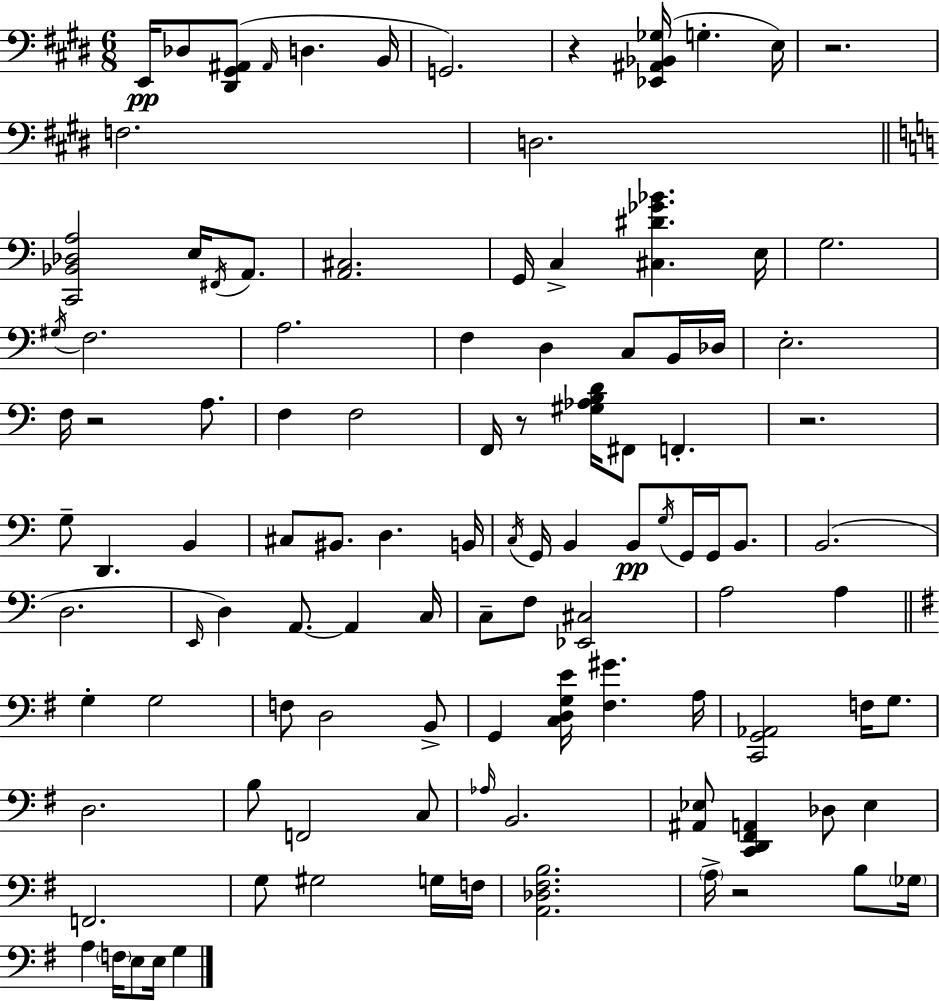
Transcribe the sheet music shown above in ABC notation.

X:1
T:
M:6/8
L:1/8
K:E clef=bass
!pp!E,,/2 _D, ([^D,,G,,^A,,] {^A,,/2} =D,3 B,,/2 | =G,,6) | z2 ([_E,,^A,,_B,,_G,]/2 .=G,3 =E,/2) | z6 |
=F,6 | =D,6 ||
K:C clef=bass
[C,,_B,,_D,A,]4 E,/2 {/^F,,/2} A,,3/2 | [A,,^C,]6 | G,,/2 !accent!C,2 [^C,^D_G_B]3 E,/2 | G,6 |
{/^G,/2} F,6 | A,6 | F,2 D,2 C, B,,/2 _D,/2 | .E,6 |
F,/2 z4 A,3/2 | F,2 F,4 | F,,/2 z [^G,_A,B,D]/2 ^F,, .=F,,3 | z6 |
!tenuto!G, D,,3 B,,2 | ^C, ^B,,3/2 D,3 =B,,/2 | {/C,/2} G,,/2 B,,2 !pp!B,, {/G,/2} G,,/2 G,,/2 B,,3/2 | (B,,6 |
D,6 | {E,,/2} D,2) A,,3/2- A,,2 C,/2 | !tenuto!C, F, [_E,,^C,]4 | A,4 A,2 ||
K:G clef=bass
.G,2 G,4 | =F, D,4 !accent!B,, | G,,2 [C,D,G,E]/2 [F,^G]3 A,/2 | [C,,G,,_A,,]4 =F,/2 G,3/2 |
D,6 | B, =F,,4 C, | {_A,/2} B,,6 | [^A,,_E,] [C,,D,,F,,=A,,]2 _D, _E,2 |
=F,,6 | G, ^G,4 =G,/2 =F,/2 | [A,,_D,F,B,]6 | !accent!A,/2 z4 B, _G,/2 |
A,2 =F,/2 E, E,/2 G,2 |]